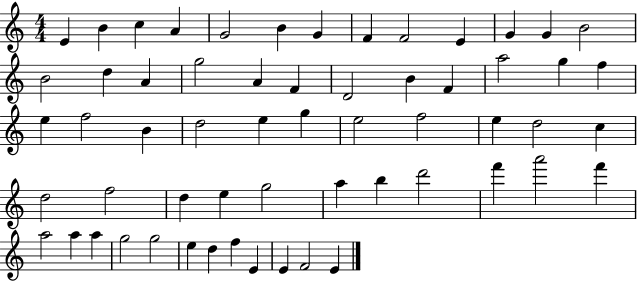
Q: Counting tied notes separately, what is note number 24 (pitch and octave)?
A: G5